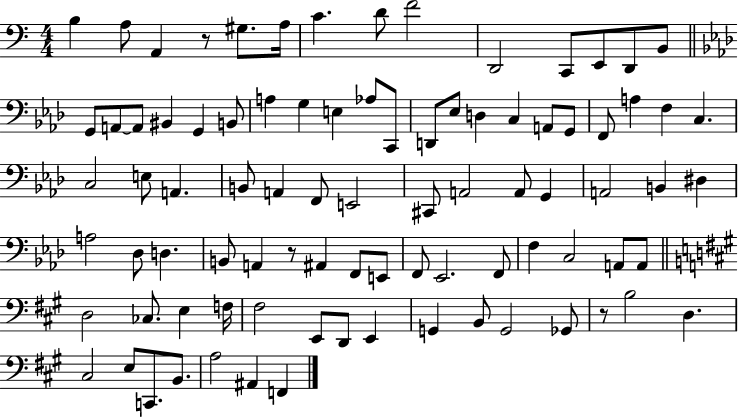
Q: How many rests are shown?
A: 3